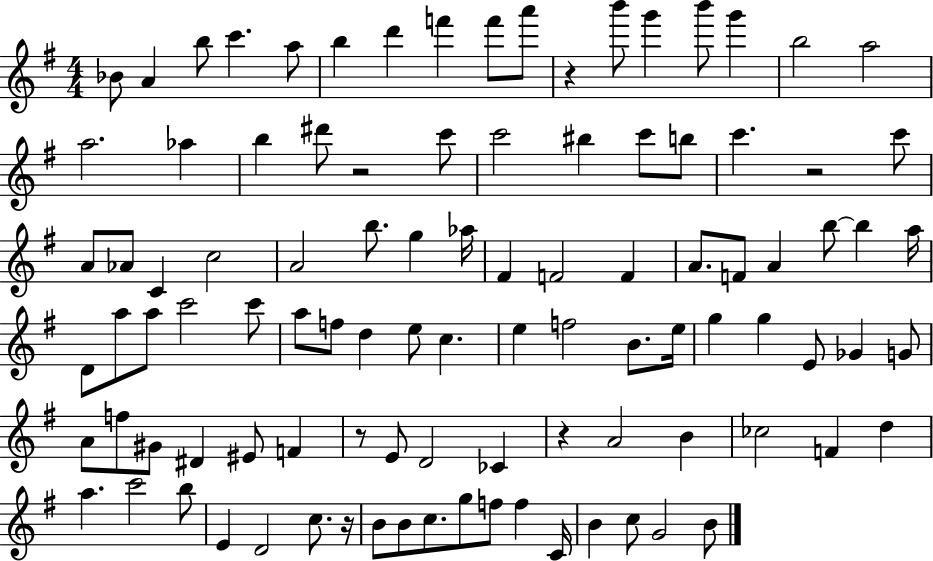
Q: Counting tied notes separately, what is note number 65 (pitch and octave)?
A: F5